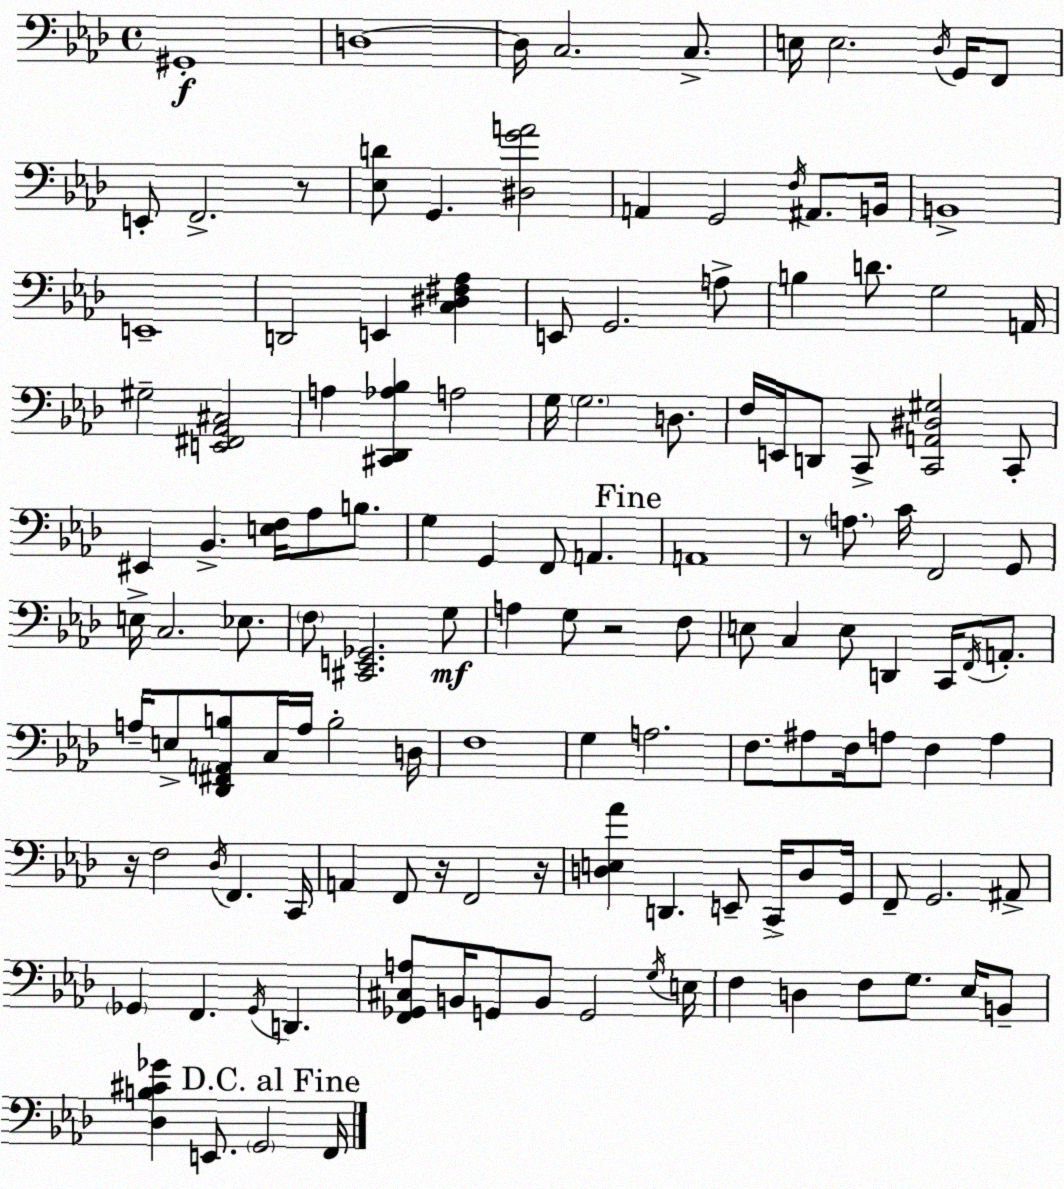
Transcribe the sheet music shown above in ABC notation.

X:1
T:
M:C
L:1/8
K:Ab clef=bass
!f!.^G,,8 | =D,8- | =D,/2 C,6 !accent!C,3/2 | =E,/2 =E,6 {/D,/2} G,,/2 F,, |
.=E,, !accent!F,,6 z | [E,=D] G,,3 [^D,G=A]4 | =A,,2 G,,4 {/F,/2} ^A,,3/2 =B,,/2 | !accent!=B,,8 |
!tenuto!=E,,8 | =D,,4 =E,,2 [C,^D,^F,A,]2 | =E,, G,,6 !accent!=A, | =B,2 =D3/2 G,4 =A,,/2 |
!tenuto!^G,4 [=E,,^F,,A,,^C,]4 | =A,2 [^C,,D,,_A,B,]2 =A,4 | G,/2 G,6 =D,3/2 | F,/2 =E,,/2 =D,, !accent!C,, [C,,=A,,^D,^G,]4 .C,, |
^E,,2 !accent!B,,3 [=E,F,]/2 A, =B,3/2 | G,2 G,,2 F,, =A,,3 "^Fine"| =A,,8 | z =A,3/2 C/2 F,,4 G,, |
!accent!=E,/2 C,6 _E,3/2 | F, [^C,,=E,,_G,,]6 !mf!=G, | =A,2 G, z4 F, | =E, C,2 =E, =D,,2 C,,/2 {/F,,/2} .=A,,3/2 |
!tenuto!=A,/2 !accent!=E, [D,,^F,,=A,,=B,] C,/2 =A,/2 .=B,4 =D,/2 | F,8 | G,2 =A,6 | F,3/2 ^A, F,/2 =A, F,2 =A,2 |
z/2 F,4 {/D,/2} F,,3 C,,/2 | =A,,2 F,, z/2 F,,4 z/2 | [=D,=E,A]2 =D,,3 !tenuto!=E,, !accent!C,,/2 =D, G,,/2 | !tenuto!F,, G,,6 !accent!^A,, |
_G,,2 F,,3 {/_G,,/2} =D,,3 | [F,,_G,,^C,=A,] =B,,/2 =G,, =B,, =G,,4 {/=G,/2} =E,/2 | F,2 =D,2 F, G,3/2 E,/2 !tenuto!=B,, | [D,=B,^C_G]2 =E,,3/2 =G,,4 F,,/2 "^D.C. al Fine"|]